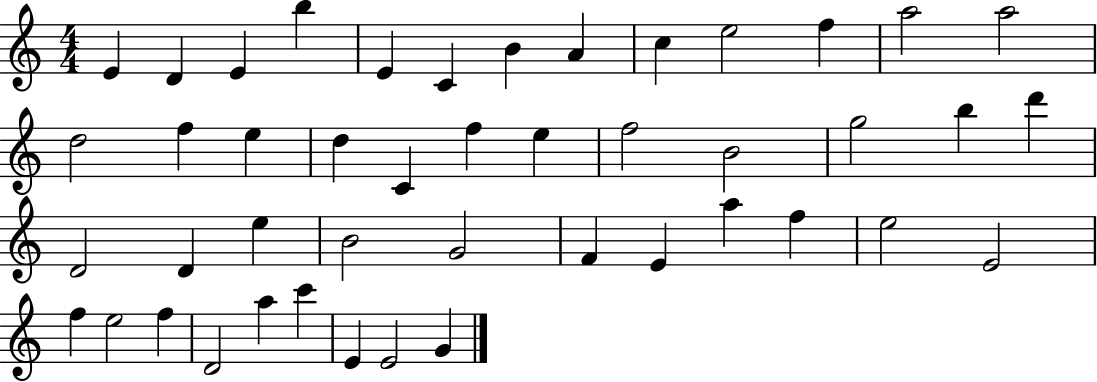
{
  \clef treble
  \numericTimeSignature
  \time 4/4
  \key c \major
  e'4 d'4 e'4 b''4 | e'4 c'4 b'4 a'4 | c''4 e''2 f''4 | a''2 a''2 | \break d''2 f''4 e''4 | d''4 c'4 f''4 e''4 | f''2 b'2 | g''2 b''4 d'''4 | \break d'2 d'4 e''4 | b'2 g'2 | f'4 e'4 a''4 f''4 | e''2 e'2 | \break f''4 e''2 f''4 | d'2 a''4 c'''4 | e'4 e'2 g'4 | \bar "|."
}